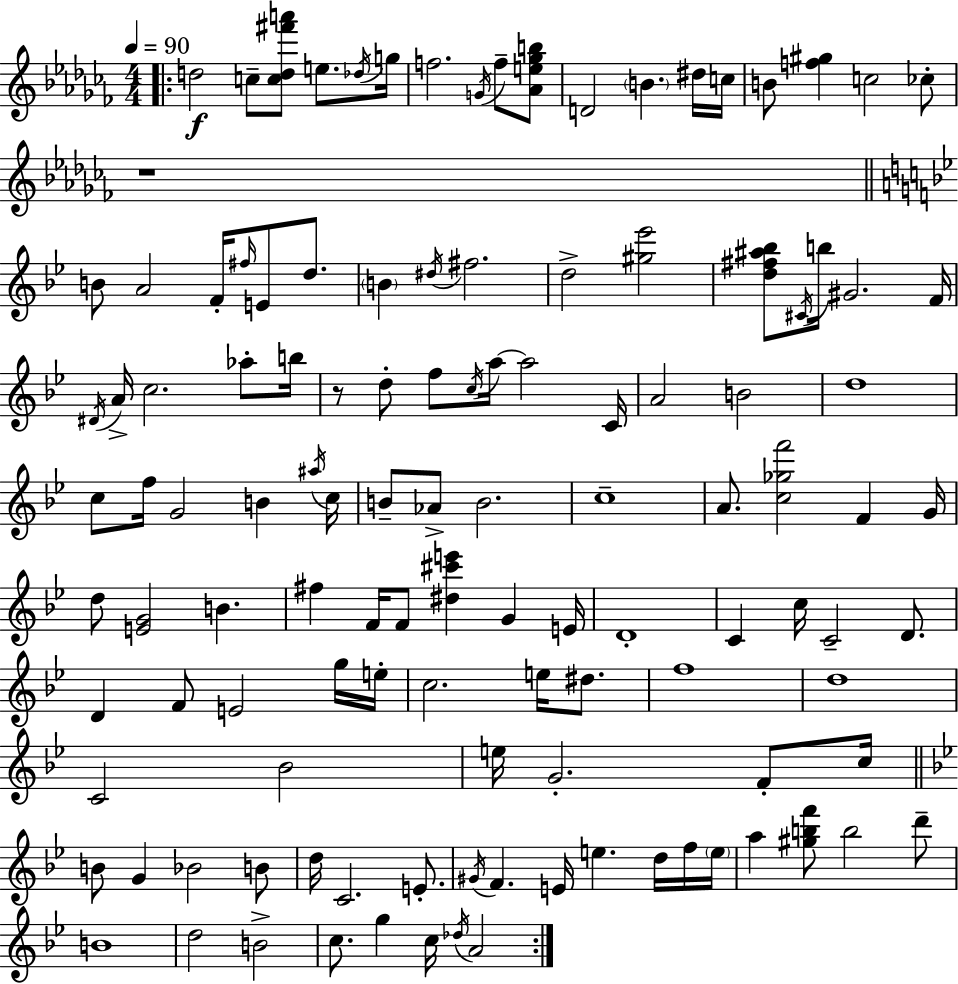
{
  \clef treble
  \numericTimeSignature
  \time 4/4
  \key aes \minor
  \tempo 4 = 90
  \repeat volta 2 { \bar ".|:" d''2\f c''8-- <c'' d'' fis''' a'''>8 e''8. \acciaccatura { des''16 } g''16 | f''2. \acciaccatura { g'16 } f''8-- <aes' e'' ges'' b''>8 | d'2 \parenthesize b'4. dis''16 c''16 | b'8 <f'' gis''>4 c''2 ces''8-. | \break r1 | \bar "||" \break \key bes \major b'8 a'2 f'16-. \grace { fis''16 } e'8 d''8. | \parenthesize b'4 \acciaccatura { dis''16 } fis''2. | d''2-> <gis'' ees'''>2 | <d'' fis'' ais'' bes''>8 \acciaccatura { cis'16 } b''16 gis'2. f'16 | \break \acciaccatura { dis'16 } a'16-> c''2. aes''8-. b''16 | r8 d''8-. f''8 \acciaccatura { c''16 } a''16~ a''2 c'16 | a'2 b'2 | d''1 | \break c''8 f''16 g'2 b'4 \acciaccatura { ais''16 } c''16 | b'8-- aes'8-> b'2. | c''1-- | a'8. <c'' ges'' f'''>2 f'4 g'16 | \break d''8 <e' g'>2 b'4. | fis''4 f'16 f'8 <dis'' cis''' e'''>4 g'4 e'16 | d'1-. | c'4 c''16 c'2-- d'8. | \break d'4 f'8 e'2 g''16 e''16-. | c''2. e''16 dis''8. | f''1 | d''1 | \break c'2 bes'2 | e''16 g'2.-. f'8-. c''16 | \bar "||" \break \key bes \major b'8 g'4 bes'2 b'8 | d''16 c'2. e'8.-. | \acciaccatura { gis'16 } f'4. e'16 e''4. d''16 f''16 \parenthesize e''16 | a''4 <gis'' b'' f'''>8 b''2 d'''8-- | \break b'1 | d''2 b'2-> | c''8. g''4 c''16 \acciaccatura { des''16 } a'2 | }
}